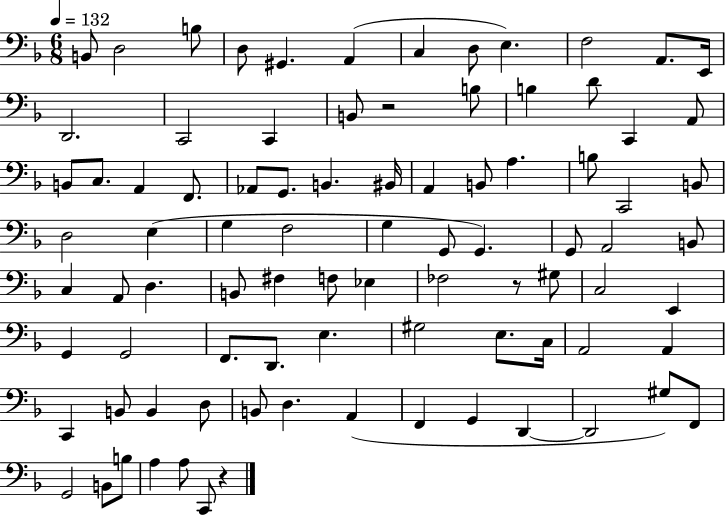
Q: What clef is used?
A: bass